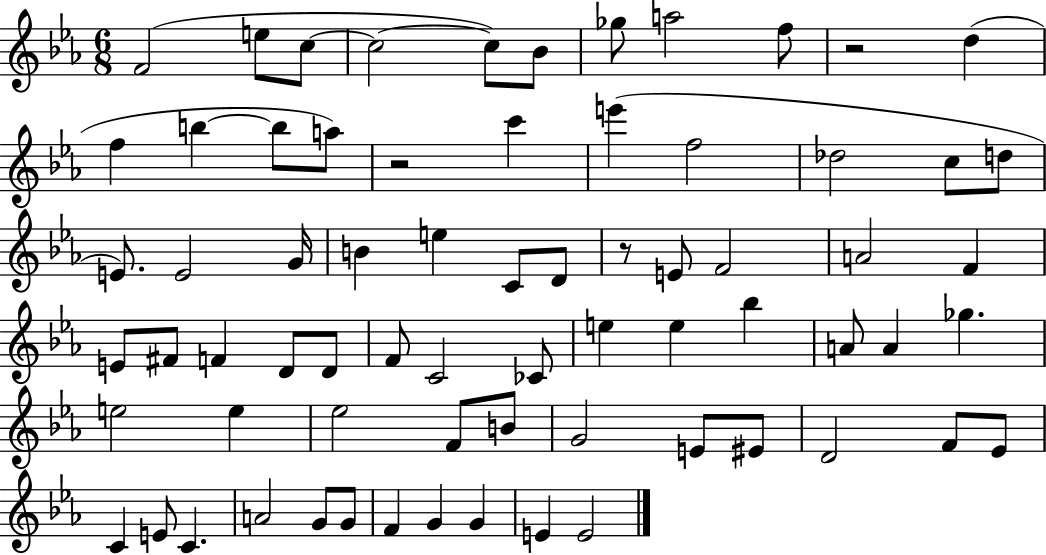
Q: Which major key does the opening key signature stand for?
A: Eb major